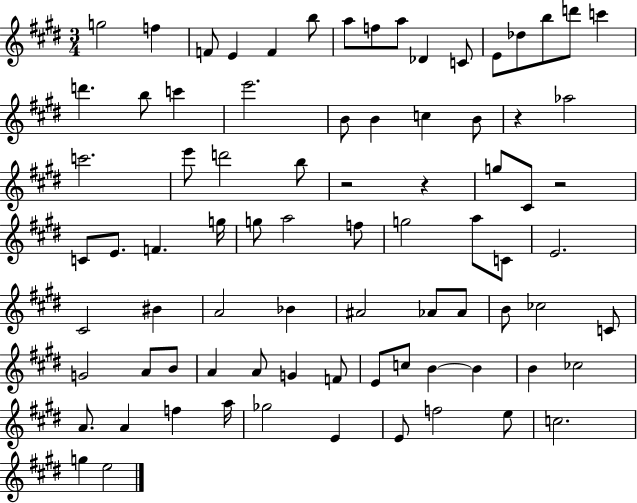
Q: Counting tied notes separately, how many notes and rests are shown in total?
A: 81